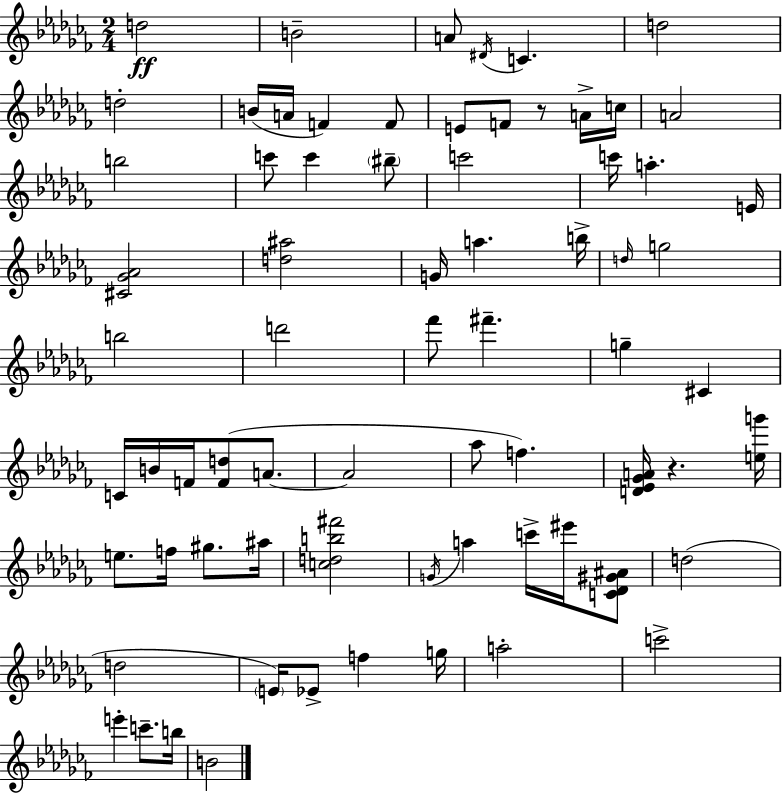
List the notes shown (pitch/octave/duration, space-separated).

D5/h B4/h A4/e {D#4/s} C4/q. D5/h D5/h B4/s A4/s F4/q F4/e E4/e F4/e R/e A4/s C5/s A4/h B5/h C6/e C6/q B#5/e C6/h C6/s A5/q. E4/s [C#4,Gb4,Ab4]/h [D5,A#5]/h G4/s A5/q. B5/s {D5/s} G5/h B5/h D6/h Fb6/e F#6/q. G5/q C#4/q C4/s B4/s F4/s [F4,D5]/e A4/e. A4/h Ab5/e F5/q. [D4,Eb4,Gb4,A4]/s R/q. [E5,G6]/s E5/e. F5/s G#5/e. A#5/s [C5,D5,B5,F#6]/h {G4/s} A5/q C6/s E#6/s [C4,Db4,G#4,A#4]/e D5/h D5/h E4/s Eb4/e F5/q G5/s A5/h C6/h E6/q C6/e. B5/s B4/h